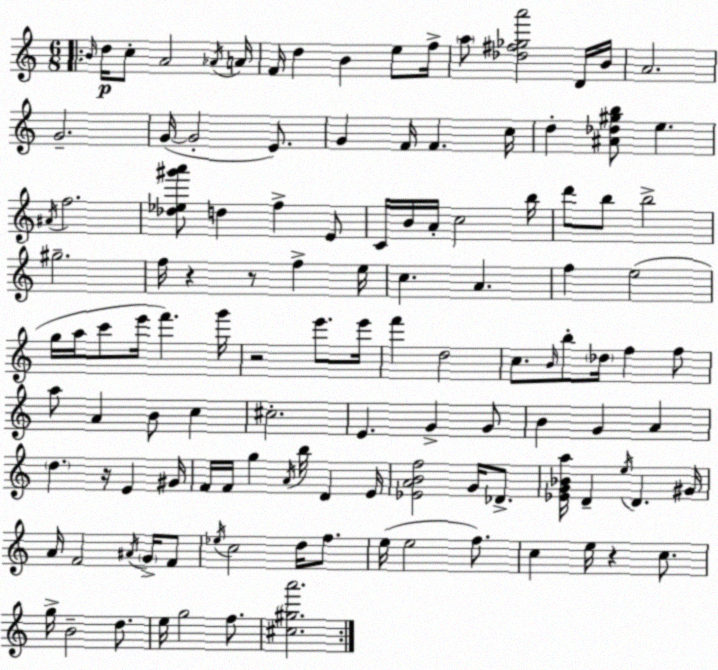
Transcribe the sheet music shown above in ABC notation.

X:1
T:
M:6/8
L:1/8
K:C
|: {B/2} !p!d/2 .c A4 {/_A/2} =A/2 | F/2 d2 B2 e !accent!f/2 | a [_d^f_ga']4 =D/2 B/2 | A6 |
!tenuto!G6 | (G/2- .G4 E3/2) | G2 F/2 F3 c/2 | .d2 [^A_d^gb] e3 |
{/^A/2} f6 | [_d_e^g'a'] =d2 !accent!f2 =E | C/2 B/2 .A/2 c4 b/2 | d' b !accent!b4 |
!tenuto!^g6 | f/2 z2 z !accent!f2 e/2 | c3 A3 | f2 (e4 |
g/2 a/2 c' e'/2 f'3) g'/2 | z4 e'3/2 e'/2 | f'2 d4 | c3/2 {B/2} .b _d/2 f2 f |
a A2 B c2 | .^c6 | E3 !accent!G2 G | B2 G2 A2 |
d3 z/2 E2 ^G/2 | F/2 F/2 g2 {/A/2} b/2 D2 E/2 | [_EABf]4 G/2 !accent!_D3/2 | [_EG_Ba]/2 !tenuto!D2 {/=e/2} D3 ^G/2 |
A/2 F4 {/^A/2} !accent!G/2 F | {/_e/2} c4 d/2 f3/2 | (e/2 e4 f3/2) | c2 e/2 z2 c3/2 |
!accent!g/2 !tenuto!B4 d3/2 | e/2 g4 f3/2 | [^c^ga']6 :|